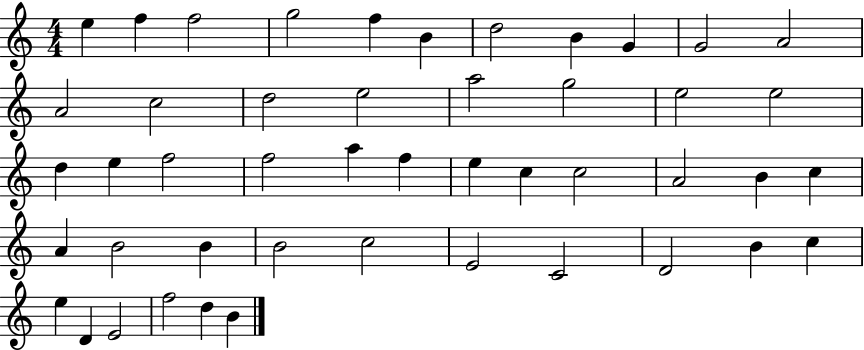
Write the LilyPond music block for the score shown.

{
  \clef treble
  \numericTimeSignature
  \time 4/4
  \key c \major
  e''4 f''4 f''2 | g''2 f''4 b'4 | d''2 b'4 g'4 | g'2 a'2 | \break a'2 c''2 | d''2 e''2 | a''2 g''2 | e''2 e''2 | \break d''4 e''4 f''2 | f''2 a''4 f''4 | e''4 c''4 c''2 | a'2 b'4 c''4 | \break a'4 b'2 b'4 | b'2 c''2 | e'2 c'2 | d'2 b'4 c''4 | \break e''4 d'4 e'2 | f''2 d''4 b'4 | \bar "|."
}